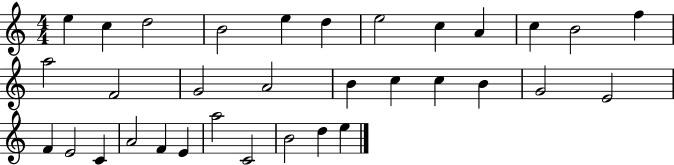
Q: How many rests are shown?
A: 0